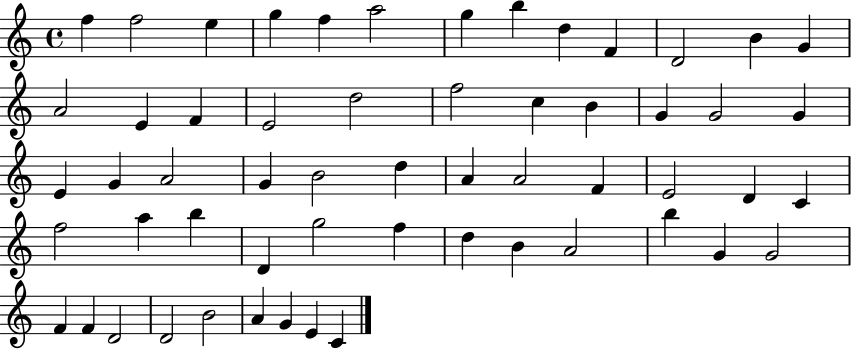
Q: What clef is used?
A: treble